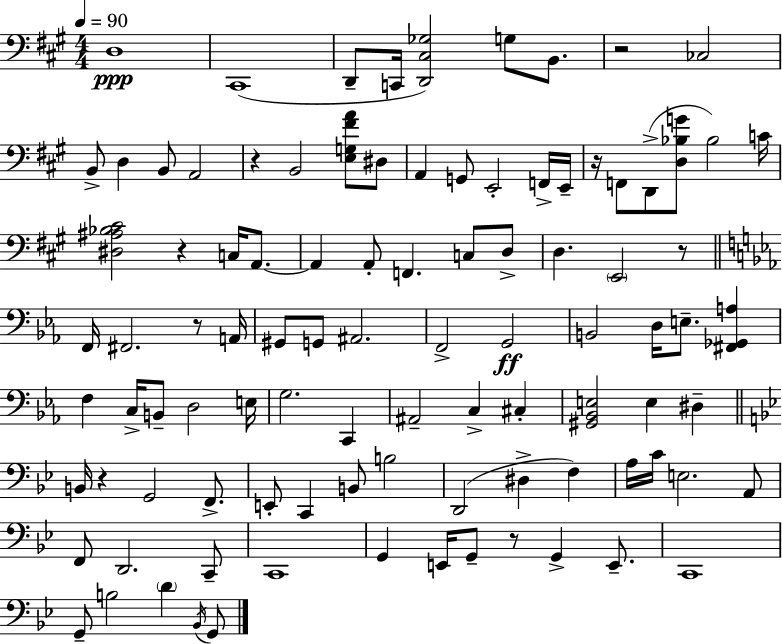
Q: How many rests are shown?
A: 8